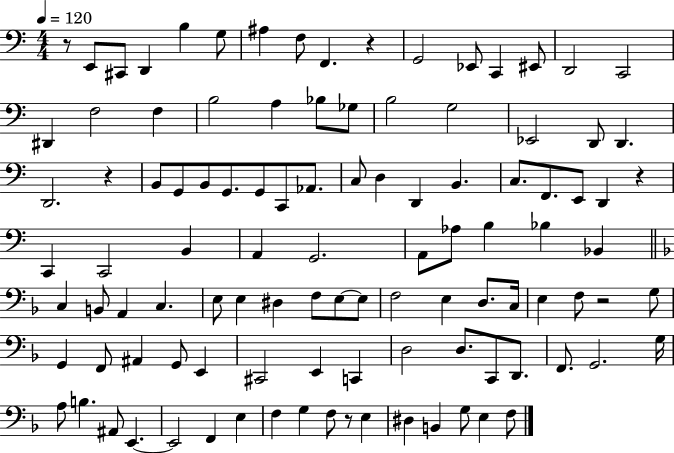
{
  \clef bass
  \numericTimeSignature
  \time 4/4
  \key c \major
  \tempo 4 = 120
  r8 e,8 cis,8 d,4 b4 g8 | ais4 f8 f,4. r4 | g,2 ees,8 c,4 eis,8 | d,2 c,2 | \break dis,4 f2 f4 | b2 a4 bes8 ges8 | b2 g2 | ees,2 d,8 d,4. | \break d,2. r4 | b,8 g,8 b,8 g,8. g,8 c,8 aes,8. | c8 d4 d,4 b,4. | c8. f,8. e,8 d,4 r4 | \break c,4 c,2 b,4 | a,4 g,2. | a,8 aes8 b4 bes4 bes,4 | \bar "||" \break \key d \minor c4 b,8 a,4 c4. | e8 e4 dis4 f8 e8~ e8 | f2 e4 d8. c16 | e4 f8 r2 g8 | \break g,4 f,8 ais,4 g,8 e,4 | cis,2 e,4 c,4 | d2 d8. c,8 d,8. | f,8. g,2. g16 | \break a8 b4. ais,8 e,4.~ | e,2 f,4 e4 | f4 g4 f8 r8 e4 | dis4 b,4 g8 e4 f8 | \break \bar "|."
}